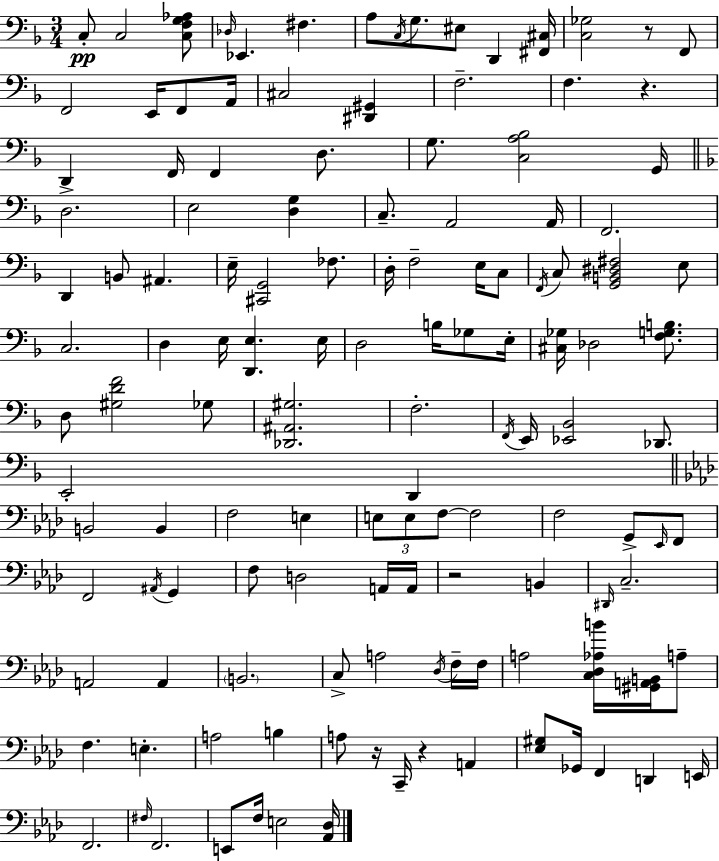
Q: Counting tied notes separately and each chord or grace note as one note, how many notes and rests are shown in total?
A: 131